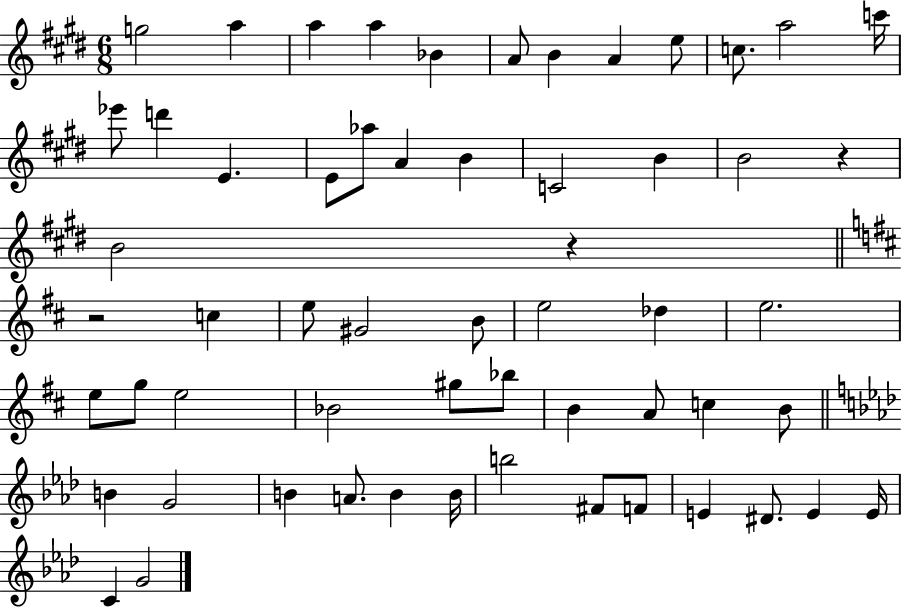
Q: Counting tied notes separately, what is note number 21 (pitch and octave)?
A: B4